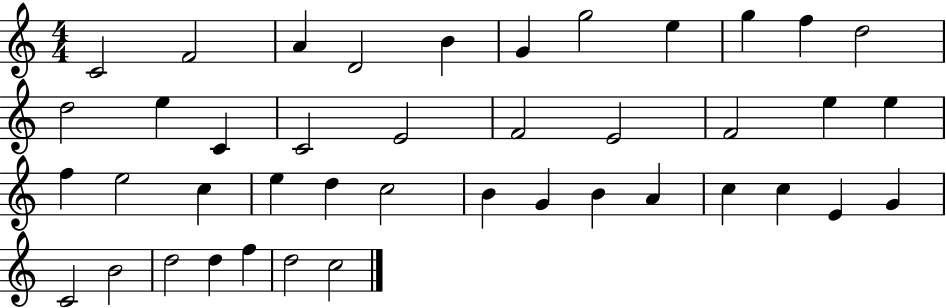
C4/h F4/h A4/q D4/h B4/q G4/q G5/h E5/q G5/q F5/q D5/h D5/h E5/q C4/q C4/h E4/h F4/h E4/h F4/h E5/q E5/q F5/q E5/h C5/q E5/q D5/q C5/h B4/q G4/q B4/q A4/q C5/q C5/q E4/q G4/q C4/h B4/h D5/h D5/q F5/q D5/h C5/h